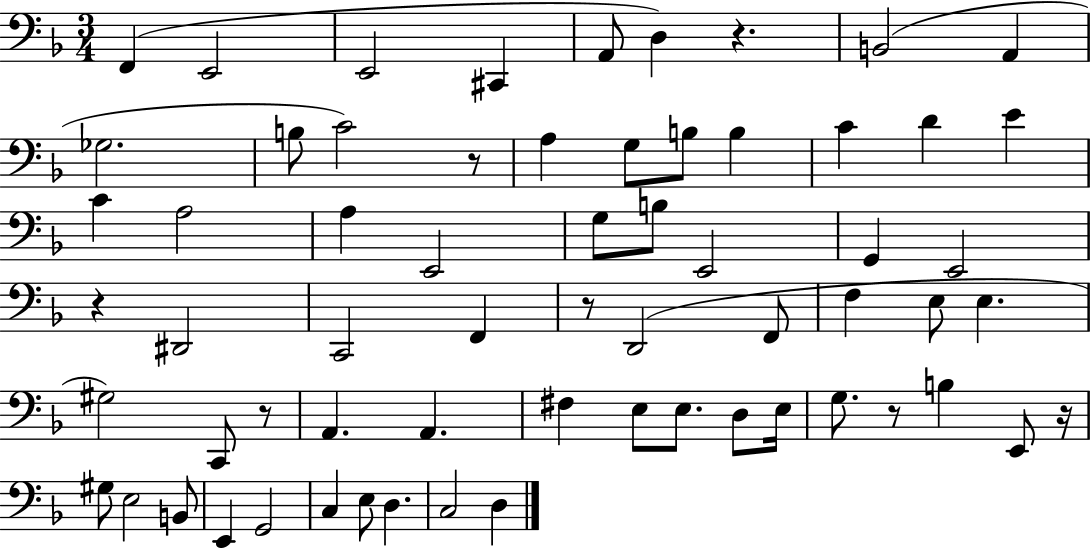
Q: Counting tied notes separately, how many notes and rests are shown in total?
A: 64